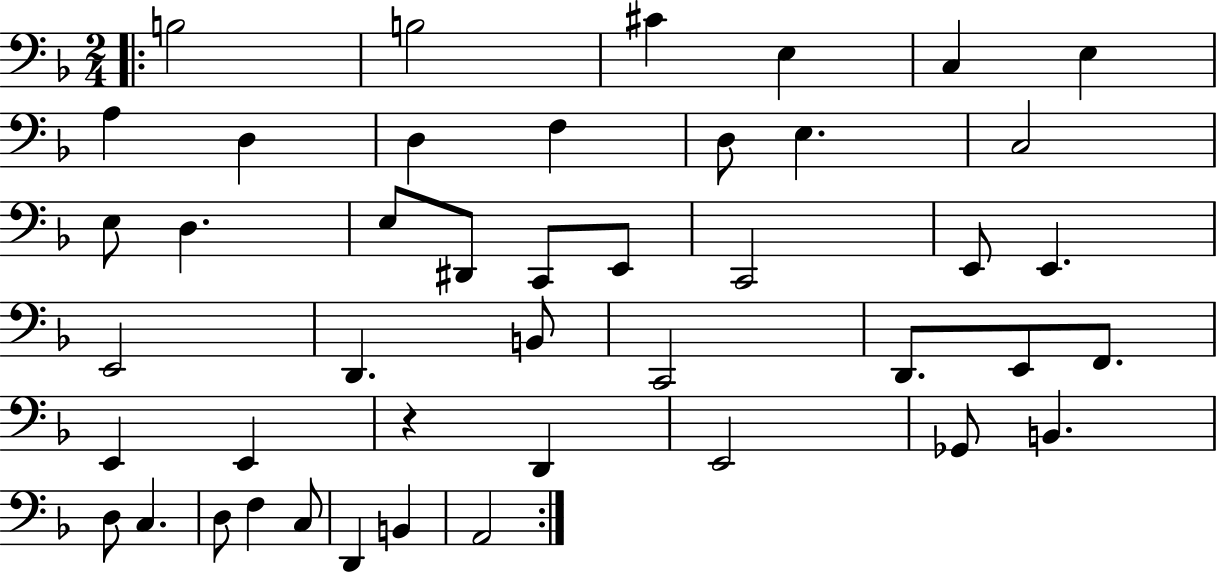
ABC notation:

X:1
T:
M:2/4
L:1/8
K:F clef=bass
|: =B,4 | =B,4 | ^C2 E,2 | C,2 E,2 |
A,2 D,2 | D,2 F,2 | D, E,3 | C,4 |
E, D,3 | E, ^D,, C,, E,, | C,,4 | E,, E,,3 |
E,,4 | D,,3 =B,, | C,,4 | D,,3/2 E,, F,,3/2 |
E,,2 E,,2 | z2 D,,2 | E,,4 | _G,, =B,,3 |
D, C,3 | D, F,2 C, | D,,2 =B,,2 | A,,4 :|